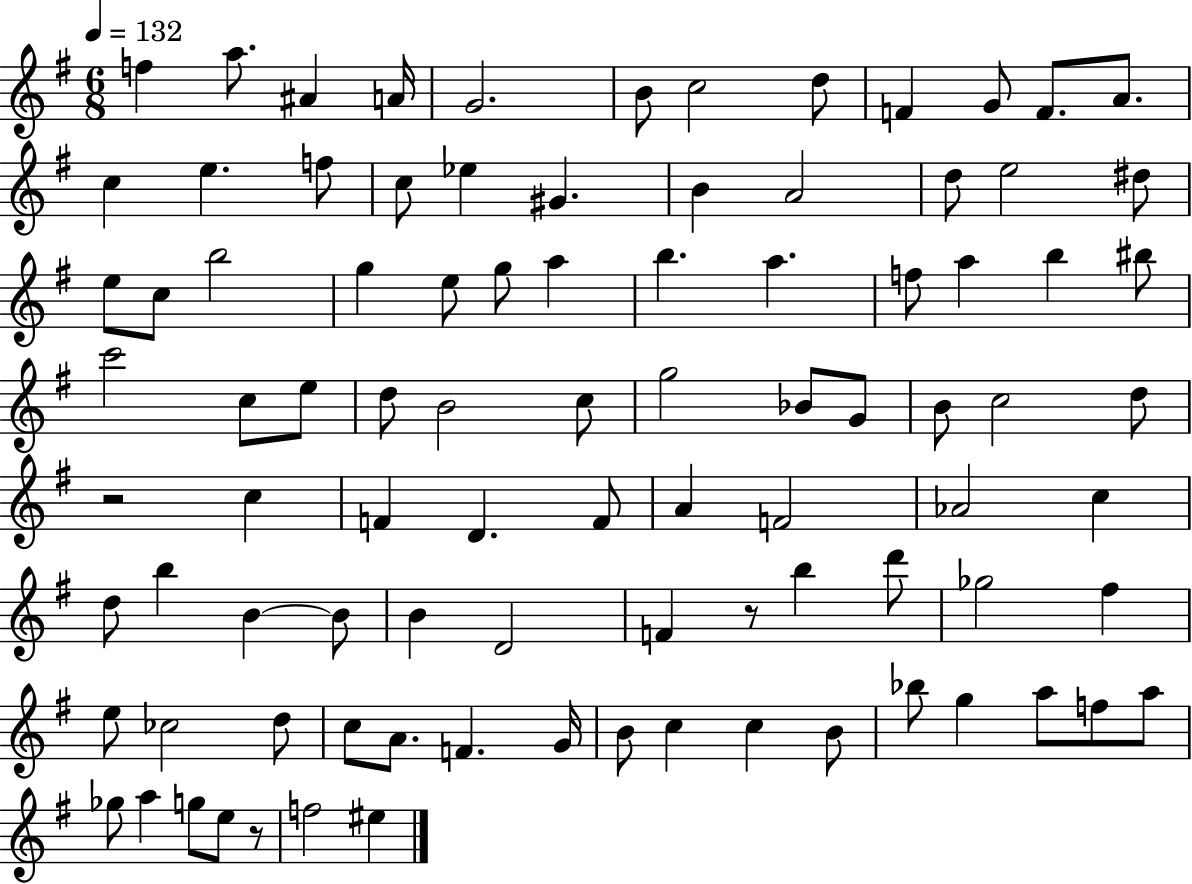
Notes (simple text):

F5/q A5/e. A#4/q A4/s G4/h. B4/e C5/h D5/e F4/q G4/e F4/e. A4/e. C5/q E5/q. F5/e C5/e Eb5/q G#4/q. B4/q A4/h D5/e E5/h D#5/e E5/e C5/e B5/h G5/q E5/e G5/e A5/q B5/q. A5/q. F5/e A5/q B5/q B#5/e C6/h C5/e E5/e D5/e B4/h C5/e G5/h Bb4/e G4/e B4/e C5/h D5/e R/h C5/q F4/q D4/q. F4/e A4/q F4/h Ab4/h C5/q D5/e B5/q B4/q B4/e B4/q D4/h F4/q R/e B5/q D6/e Gb5/h F#5/q E5/e Cb5/h D5/e C5/e A4/e. F4/q. G4/s B4/e C5/q C5/q B4/e Bb5/e G5/q A5/e F5/e A5/e Gb5/e A5/q G5/e E5/e R/e F5/h E#5/q